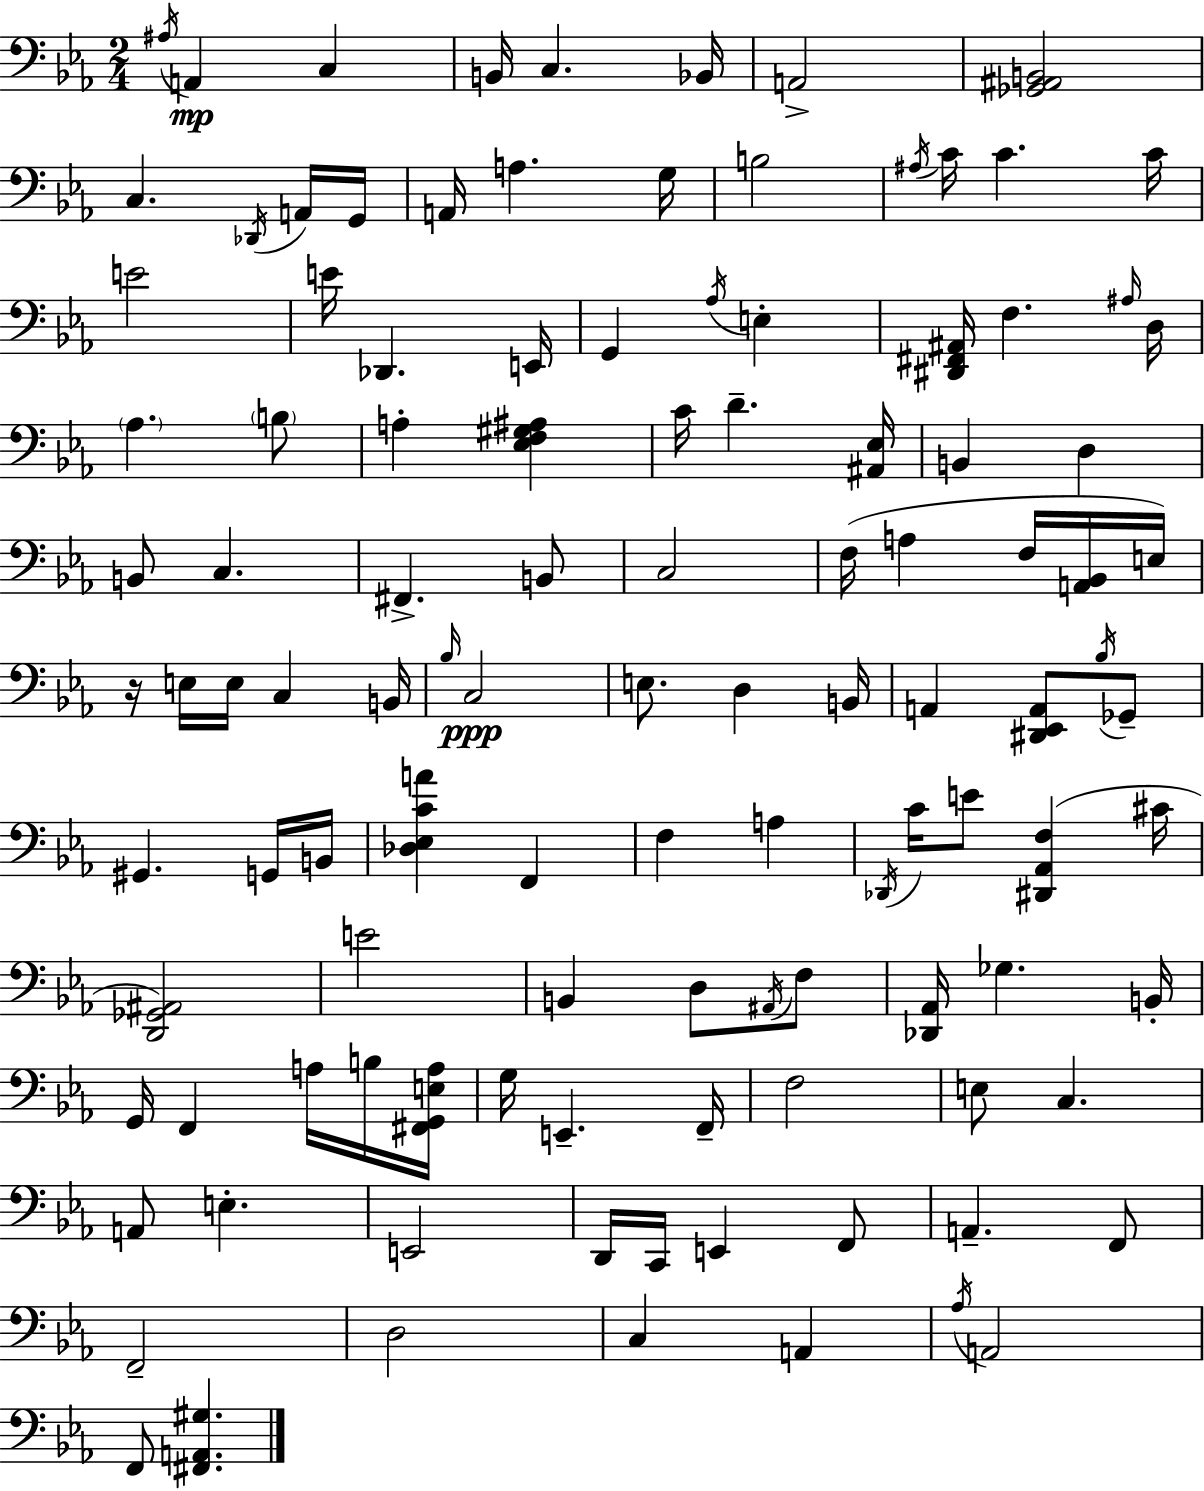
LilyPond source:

{
  \clef bass
  \numericTimeSignature
  \time 2/4
  \key ees \major
  \acciaccatura { ais16 }\mp a,4 c4 | b,16 c4. bes,16 | a,2-> | <ges, ais, b,>2 | \break c4. \acciaccatura { des,16 } a,16 g,16 | a,16 a4. g16 | b2 | \acciaccatura { ais16 } c'16 c'4. c'16 | \break e'2 | e'16 des,4. e,16 | g,4 \acciaccatura { aes16 } e4-. | <dis, fis, ais,>16 f4. \grace { ais16 } d16 | \break \parenthesize aes4. \parenthesize b8 | a4-. <ees f gis ais>4 | c'16 d'4.-- <ais, ees>16 | b,4 d4 | \break b,8 c4. | fis,4.-> b,8 | c2 | f16( a4 f16 <a, bes,>16 e16) | \break r16 e16 e16 c4 b,16 | \grace { bes16 } c2\ppp | e8. d4 b,16 | a,4 <dis, ees, a,>8 \acciaccatura { bes16 } ges,8-- | \break gis,4. g,16 b,16 | <des ees c' a'>4 f,4 | f4 a4 | \acciaccatura { des,16 } c'16 e'8 <dis, aes, f>4( cis'16 | \break <d, ges, ais,>2) | e'2 | b,4 d8 \acciaccatura { ais,16 } f8 | <des, aes,>16 ges4. b,16-. | \break g,16 f,4 a16 b16 <fis, g, e a>16 | g16 e,4.-- f,16-- | f2 | e8 c4. | \break a,8 e4.-. | e,2 | d,16 c,16 e,4 f,8 | a,4.-- f,8 | \break f,2-- | d2 | c4 a,4 | \acciaccatura { aes16 } a,2 | \break f,8 <fis, a, gis>4. | \bar "|."
}